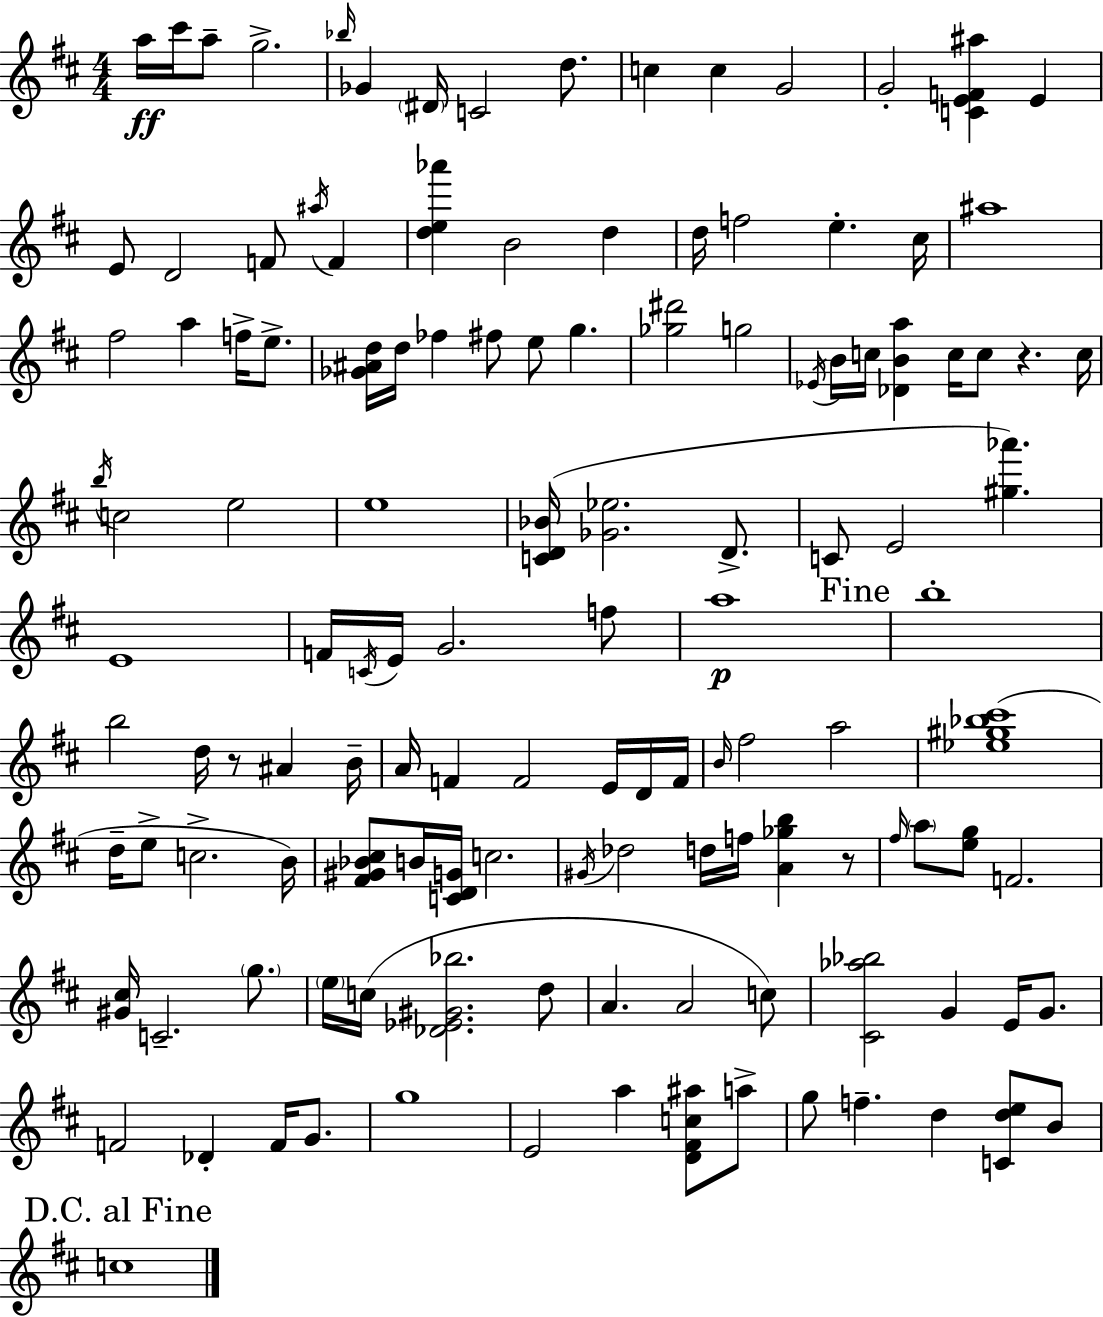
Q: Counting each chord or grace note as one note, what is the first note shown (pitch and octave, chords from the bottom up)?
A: A5